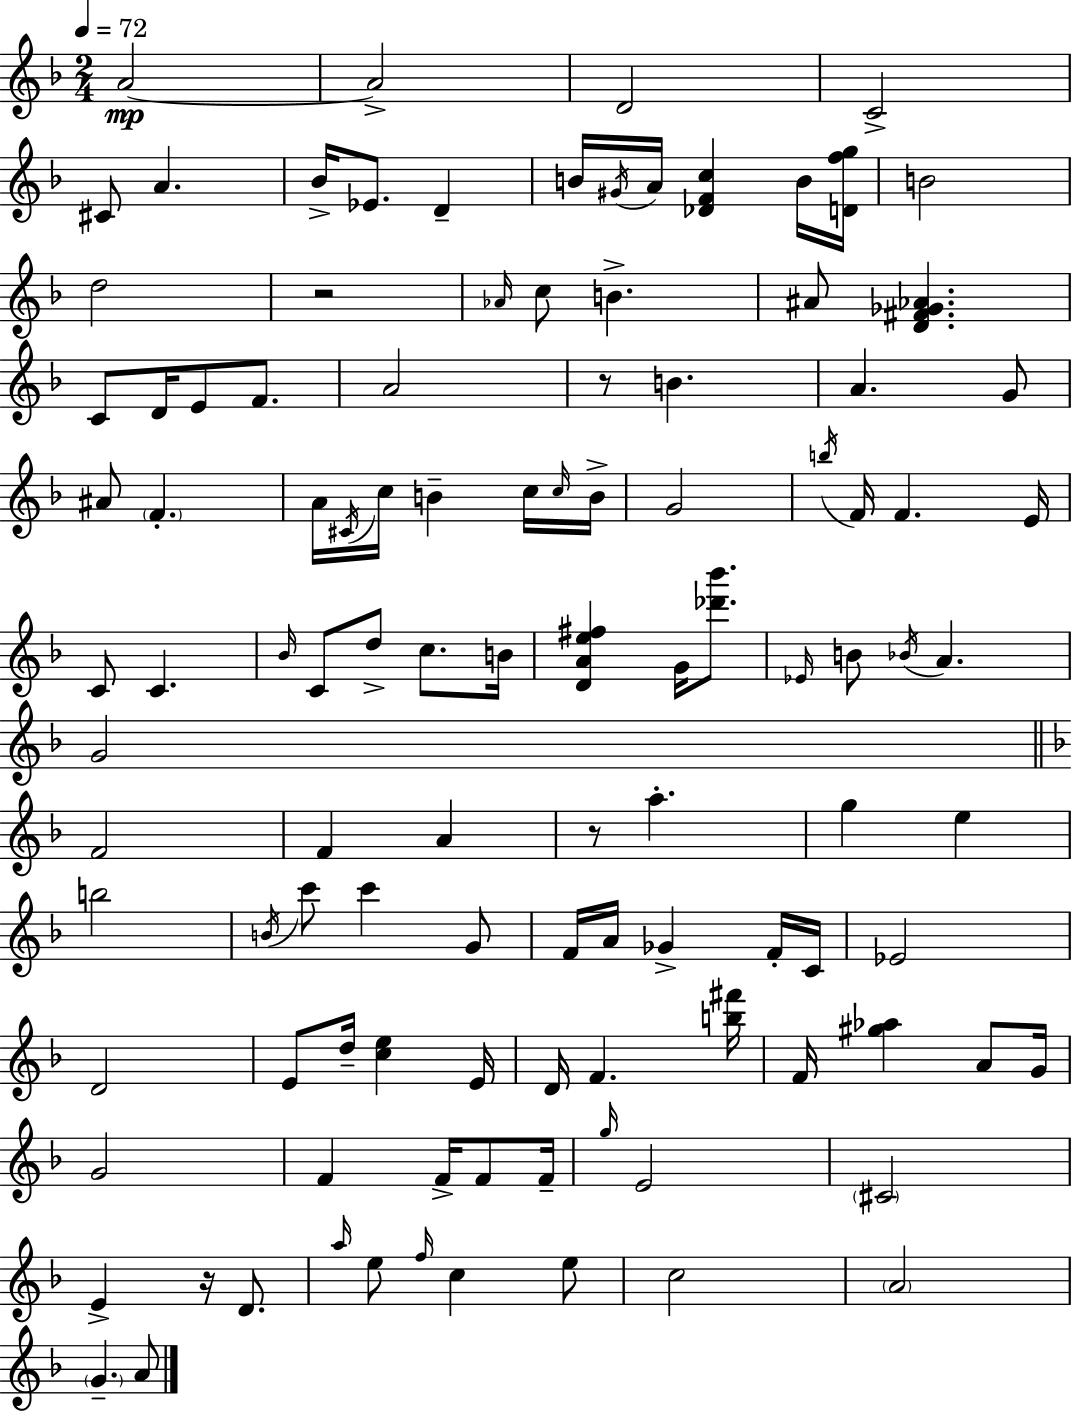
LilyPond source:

{
  \clef treble
  \numericTimeSignature
  \time 2/4
  \key f \major
  \tempo 4 = 72
  a'2~\mp | a'2-> | d'2 | c'2-> | \break cis'8 a'4. | bes'16-> ees'8. d'4-- | b'16 \acciaccatura { gis'16 } a'16 <des' f' c''>4 b'16 <d' f'' g''>16 | b'2 | \break d''2 | r2 | \grace { aes'16 } c''8 b'4.-> | ais'8 <d' fis' ges' aes'>4. | \break c'8 d'16 e'8 f'8. | a'2 | r8 b'4. | a'4. g'8 | \break ais'8 \parenthesize f'4.-. | a'16 \acciaccatura { cis'16 } c''16 b'4-- c''16 \grace { c''16 } b'16-> | g'2 | \acciaccatura { b''16 } f'16 f'4. e'16 | \break c'8 c'4. | \grace { bes'16 } c'8 d''8-> c''8. b'16 | <d' a' e'' fis''>4 g'16 <des''' bes'''>8. | \grace { ees'16 } b'8 \acciaccatura { bes'16 } a'4. | \break g'2 | \bar "||" \break \key d \minor f'2 | f'4 a'4 | r8 a''4.-. | g''4 e''4 | \break b''2 | \acciaccatura { b'16 } c'''8 c'''4 g'8 | f'16 a'16 ges'4-> f'16-. c'16 | ees'2 | \break d'2 | e'8 d''16-- <c'' e''>4 e'16 | d'16 f'4. <b'' fis'''>16 | f'16 <gis'' aes''>4 a'8 g'16 | \break g'2 | f'4 f'16-> f'8 f'16-- | \grace { g''16 } e'2 | \parenthesize cis'2 | \break e'4-> r16 d'8. | \grace { a''16 } e''8 \grace { f''16 } c''4 e''8 | c''2 | \parenthesize a'2 | \break \parenthesize g'4.-- a'8 | \bar "|."
}